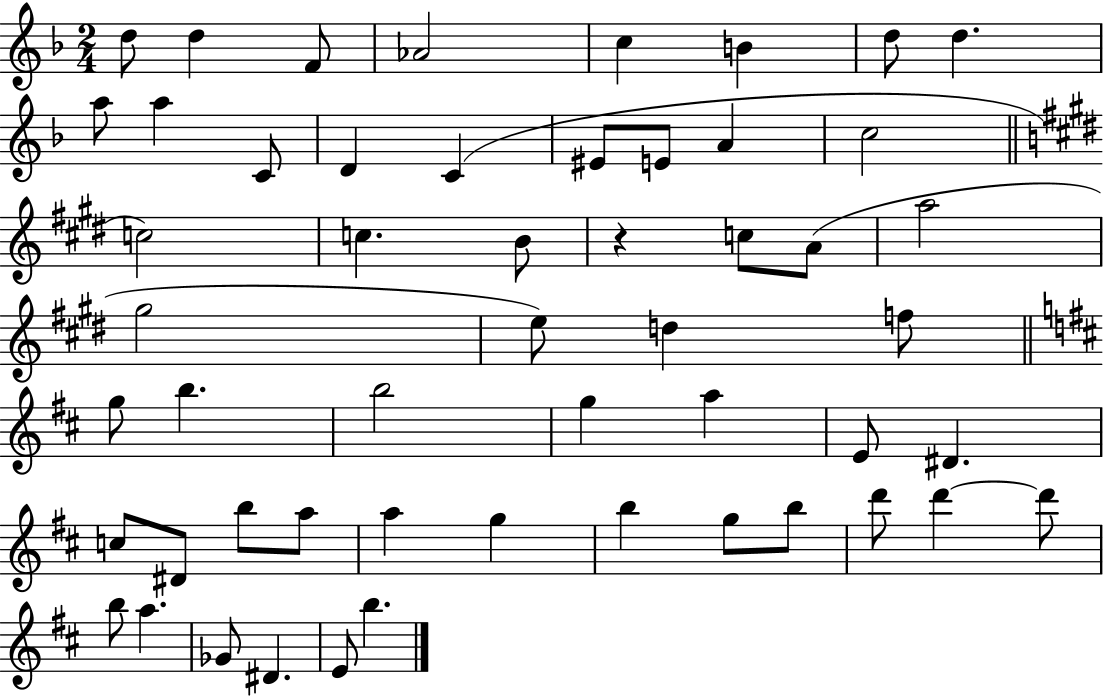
{
  \clef treble
  \numericTimeSignature
  \time 2/4
  \key f \major
  d''8 d''4 f'8 | aes'2 | c''4 b'4 | d''8 d''4. | \break a''8 a''4 c'8 | d'4 c'4( | eis'8 e'8 a'4 | c''2 | \break \bar "||" \break \key e \major c''2) | c''4. b'8 | r4 c''8 a'8( | a''2 | \break gis''2 | e''8) d''4 f''8 | \bar "||" \break \key d \major g''8 b''4. | b''2 | g''4 a''4 | e'8 dis'4. | \break c''8 dis'8 b''8 a''8 | a''4 g''4 | b''4 g''8 b''8 | d'''8 d'''4~ d'''8 | \break b''8 a''4. | ges'8 dis'4. | e'8 b''4. | \bar "|."
}